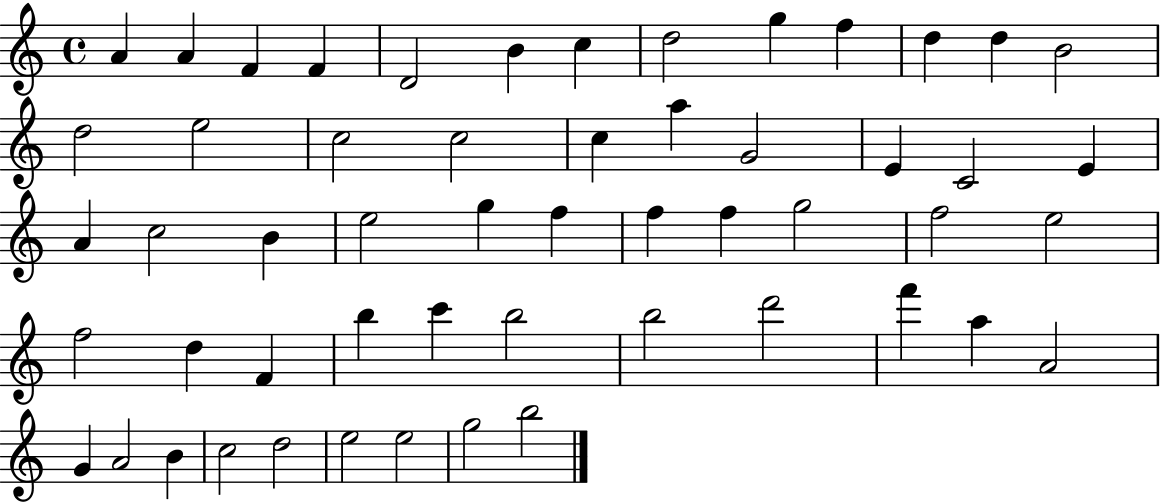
A4/q A4/q F4/q F4/q D4/h B4/q C5/q D5/h G5/q F5/q D5/q D5/q B4/h D5/h E5/h C5/h C5/h C5/q A5/q G4/h E4/q C4/h E4/q A4/q C5/h B4/q E5/h G5/q F5/q F5/q F5/q G5/h F5/h E5/h F5/h D5/q F4/q B5/q C6/q B5/h B5/h D6/h F6/q A5/q A4/h G4/q A4/h B4/q C5/h D5/h E5/h E5/h G5/h B5/h